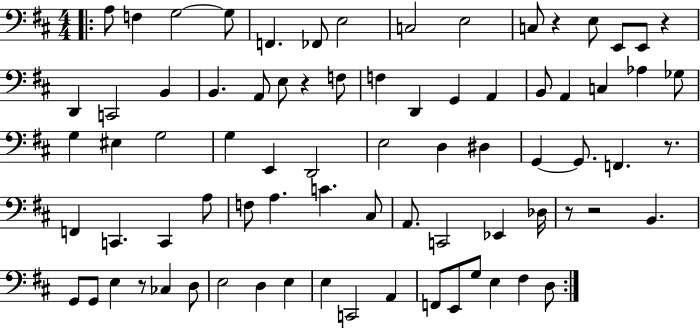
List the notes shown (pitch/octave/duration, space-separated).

A3/e F3/q G3/h G3/e F2/q. Fb2/e E3/h C3/h E3/h C3/e R/q E3/e E2/e E2/e R/q D2/q C2/h B2/q B2/q. A2/e E3/e R/q F3/e F3/q D2/q G2/q A2/q B2/e A2/q C3/q Ab3/q Gb3/e G3/q E#3/q G3/h G3/q E2/q D2/h E3/h D3/q D#3/q G2/q G2/e. F2/q. R/e. F2/q C2/q. C2/q A3/e F3/e A3/q. C4/q. C#3/e A2/e. C2/h Eb2/q Db3/s R/e R/h B2/q. G2/e G2/e E3/q R/e Cb3/q D3/e E3/h D3/q E3/q E3/q C2/h A2/q F2/e E2/e G3/e E3/q F#3/q D3/e